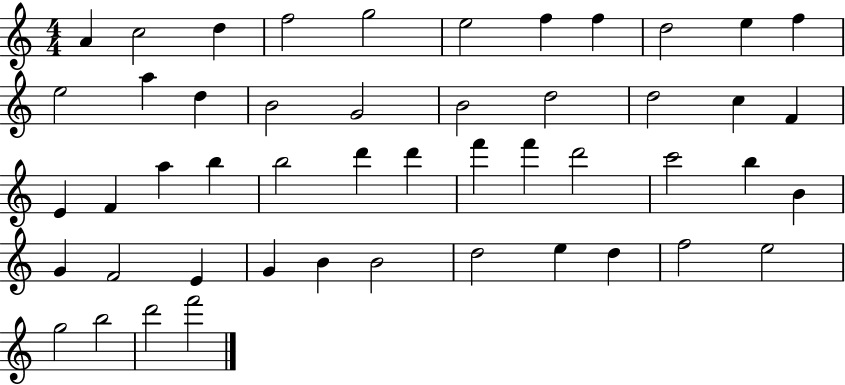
X:1
T:
M:4/4
L:1/8
K:C
A2 c4 d2 | f4 g4 | e4 f2 f2 | d4 e2 f2 |
e4 a2 d2 | B4 G4 | B4 d4 | d4 c2 F2 |
E2 F2 a2 b2 | b4 d'2 d'2 | f'2 f'2 d'4 | c'4 b2 B2 |
G2 F4 E2 | G2 B2 B4 | d4 e2 d2 | f4 e4 |
g4 b4 | d'4 f'4 |]